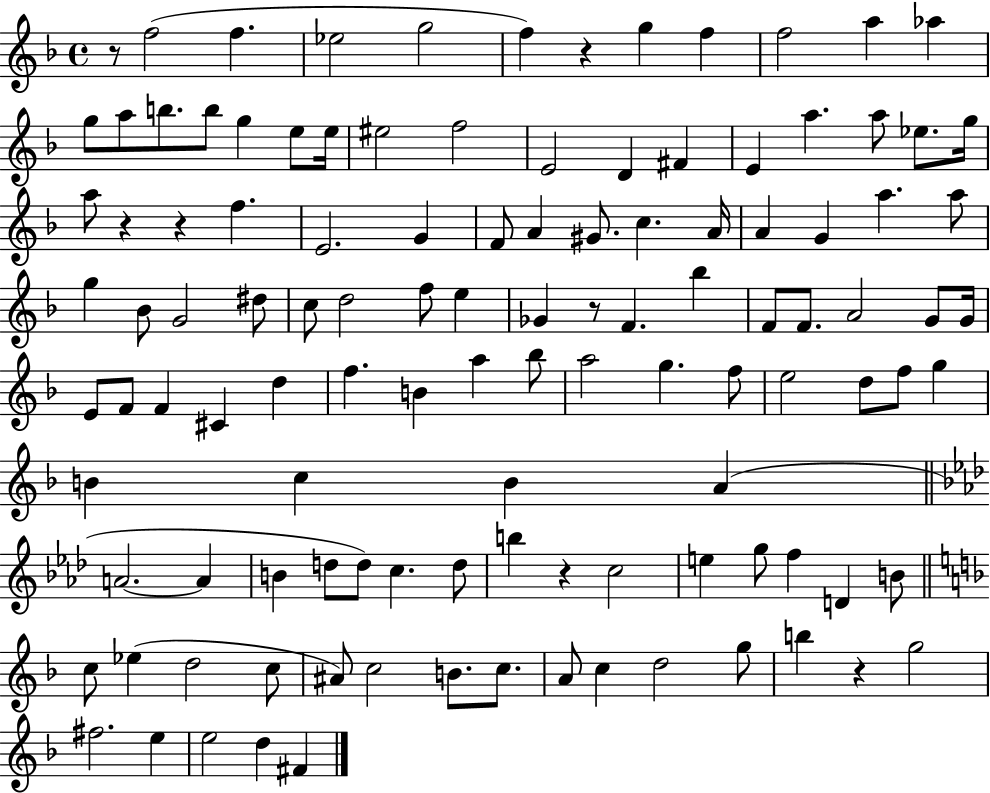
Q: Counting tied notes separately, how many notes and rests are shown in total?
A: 116